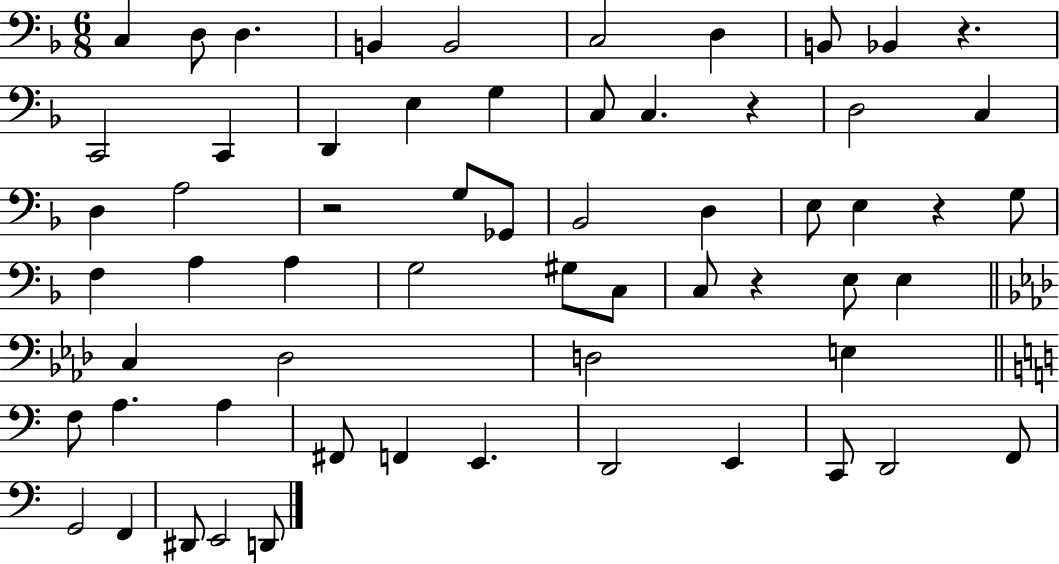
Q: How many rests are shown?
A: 5